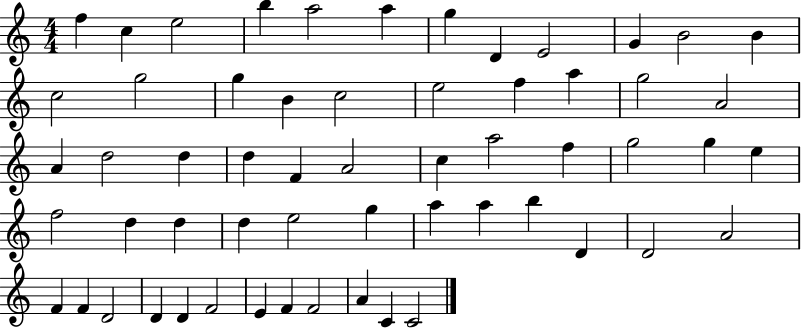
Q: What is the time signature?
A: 4/4